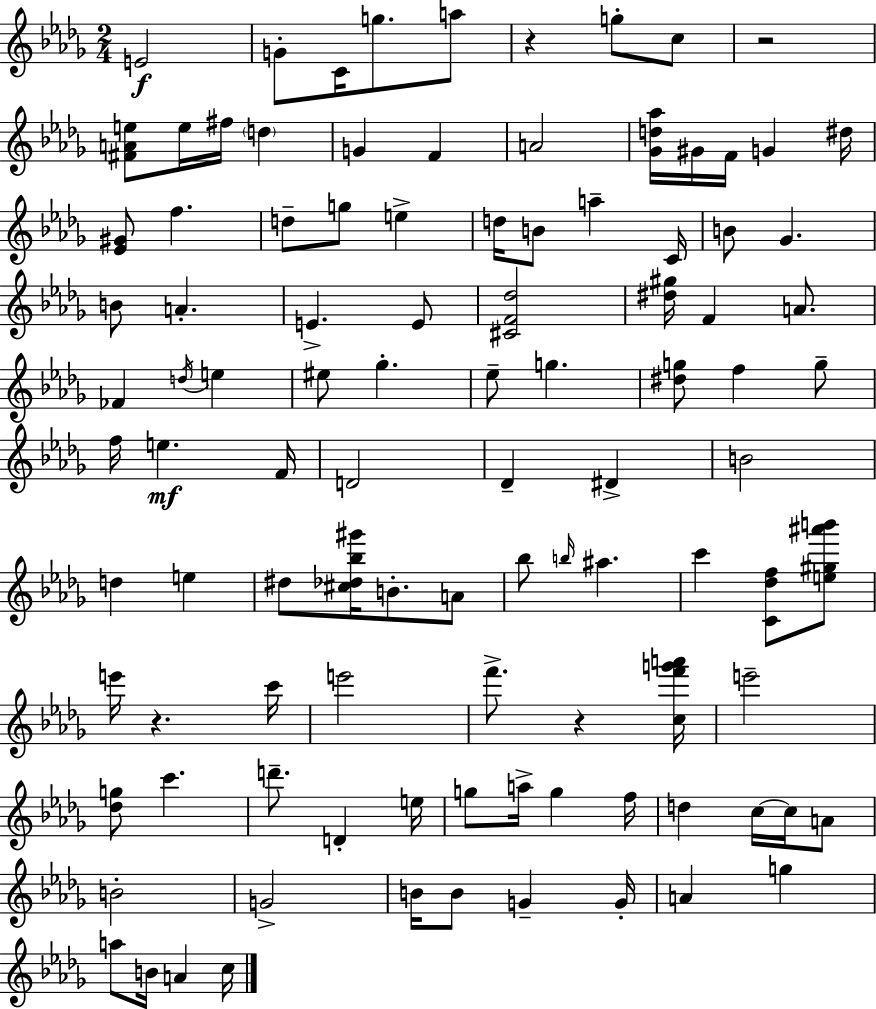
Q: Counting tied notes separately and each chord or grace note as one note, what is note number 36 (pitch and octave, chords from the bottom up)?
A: [D#5,G#5]